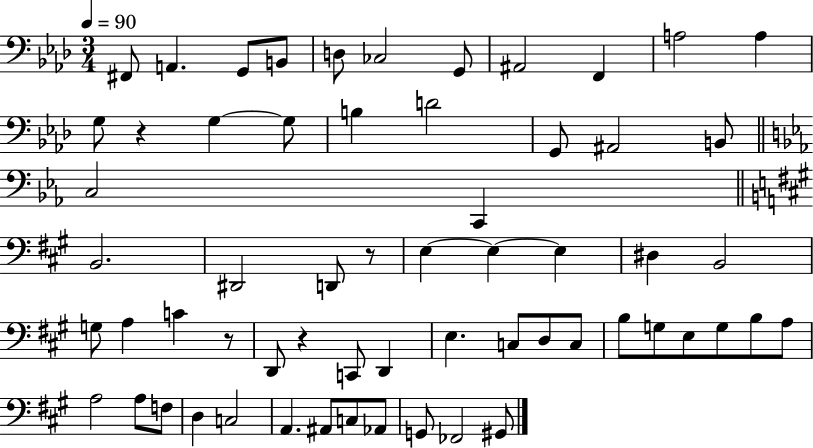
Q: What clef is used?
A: bass